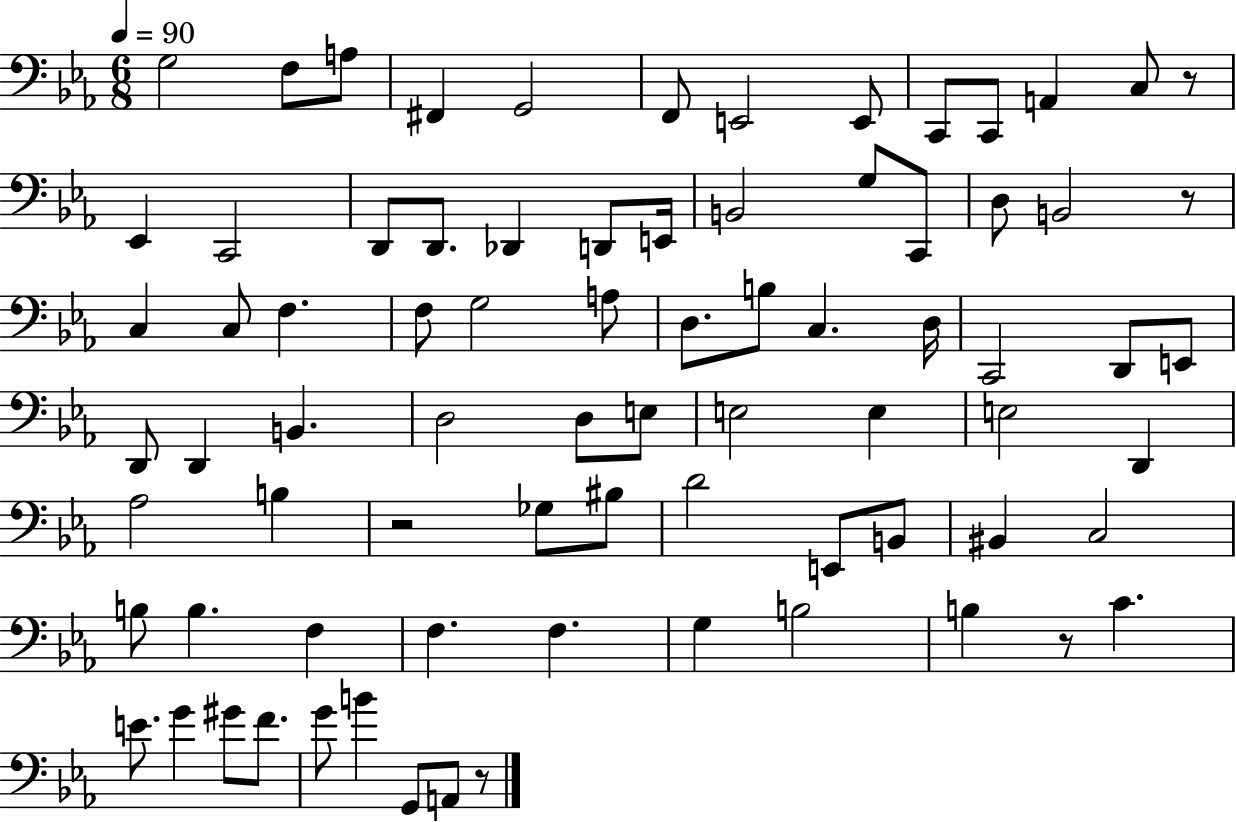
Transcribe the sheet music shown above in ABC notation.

X:1
T:
M:6/8
L:1/8
Q:1/4=90
K:Eb clef=bass
G,4 F, =A, | ^F,,2 G,,4 | F,, =E,,4 =E,, | C,, C,, =A,,2 C, z |
E,,2 C,,4 | D,, D,,3/2 _D,,2 =D,, =E,,/2 | =B,,4 G, C,, | D, =B,,4 z |
C,2 C, F,3 | F, G,4 =A, | D,3/2 =B, C,3 D,/2 | C,,4 D,, =E,, |
D,, D,,2 =B,,3 | D,4 D, =E, | =E,4 =E,2 | =E,4 D,,2 |
A,4 =B,2 | z4 _G, ^B, | D4 =E,, =B,, | ^B,,2 C,4 |
=B, =B,3 F,2 | F,3 F,3 | G,2 =B,4 | =B,2 z C3 |
=E3/2 G2 ^G F3/2 | G =B2 G,, =A,, z |]